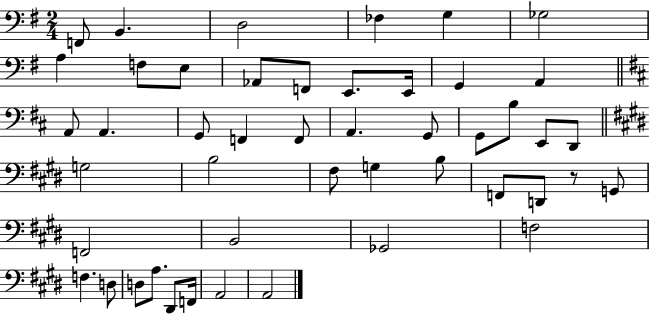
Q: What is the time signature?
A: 2/4